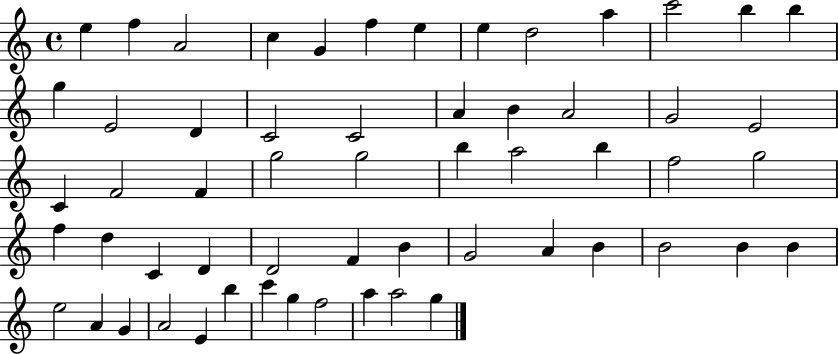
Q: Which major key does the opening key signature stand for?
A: C major